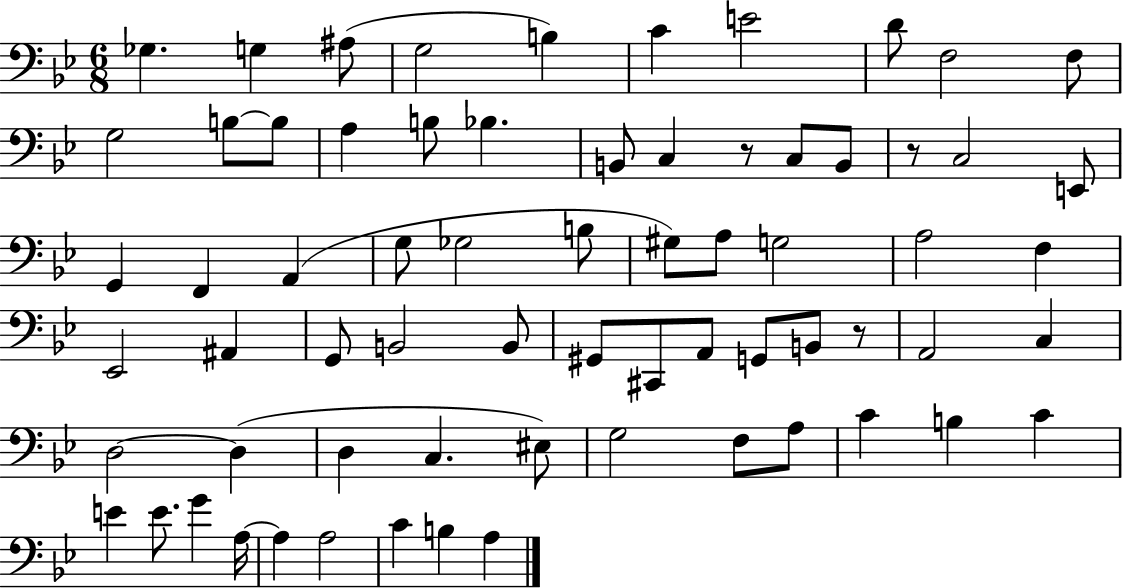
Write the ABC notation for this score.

X:1
T:
M:6/8
L:1/8
K:Bb clef=bass
_G,3 =G,2 (^A, | G,4 =B,2) | C2 =E4 | D F,4 F, |
G,4 =B,- =B, | A,2 =B, _B,3 | =B,, C,2 z C, =B,, | z C,4 =E,, |
G,,2 F,,2 (A,,2 | G, _G,4 =B, | ^G,) A, =G,4 | A,4 F,2 |
E,,4 ^A,,2 | G,, =B,,4 =B,, | ^G,, ^C,, A,, =G,, =B,, z | A,,4 C,2 |
D,4- (D,2 | D,2 C,3 ^E,) | G,4 F, A, | C2 =B,2 C2 |
=E2 =E3/2 G2 A,/2- | A,2 A,4 | C2 =B,2 A,2 |]